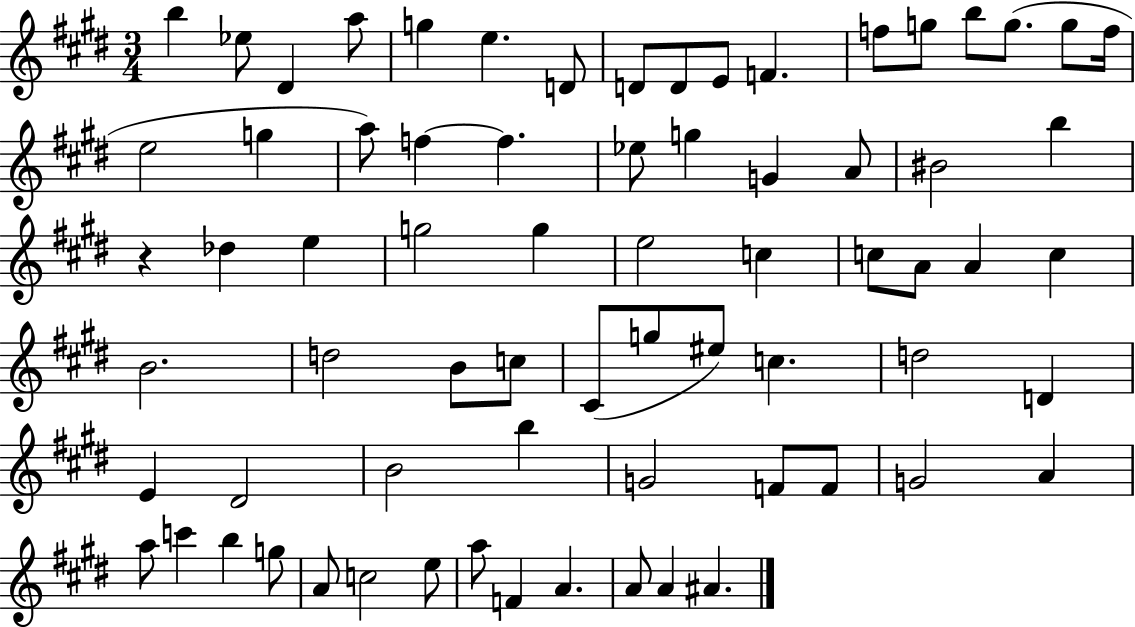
B5/q Eb5/e D#4/q A5/e G5/q E5/q. D4/e D4/e D4/e E4/e F4/q. F5/e G5/e B5/e G5/e. G5/e F5/s E5/h G5/q A5/e F5/q F5/q. Eb5/e G5/q G4/q A4/e B#4/h B5/q R/q Db5/q E5/q G5/h G5/q E5/h C5/q C5/e A4/e A4/q C5/q B4/h. D5/h B4/e C5/e C#4/e G5/e E#5/e C5/q. D5/h D4/q E4/q D#4/h B4/h B5/q G4/h F4/e F4/e G4/h A4/q A5/e C6/q B5/q G5/e A4/e C5/h E5/e A5/e F4/q A4/q. A4/e A4/q A#4/q.